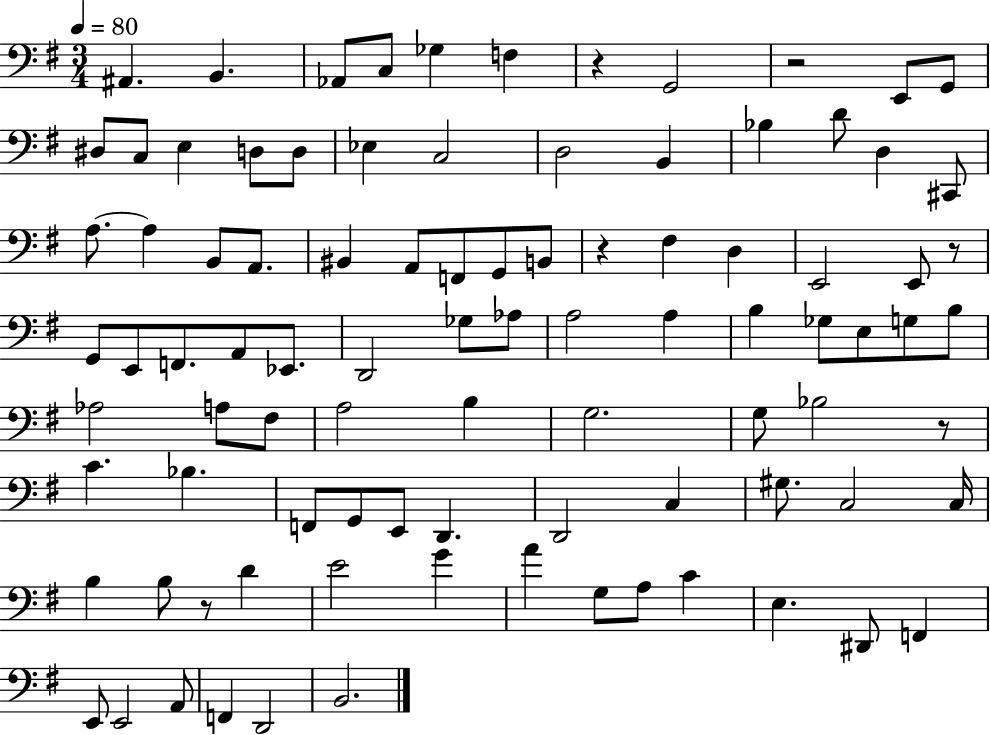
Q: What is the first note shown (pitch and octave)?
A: A#2